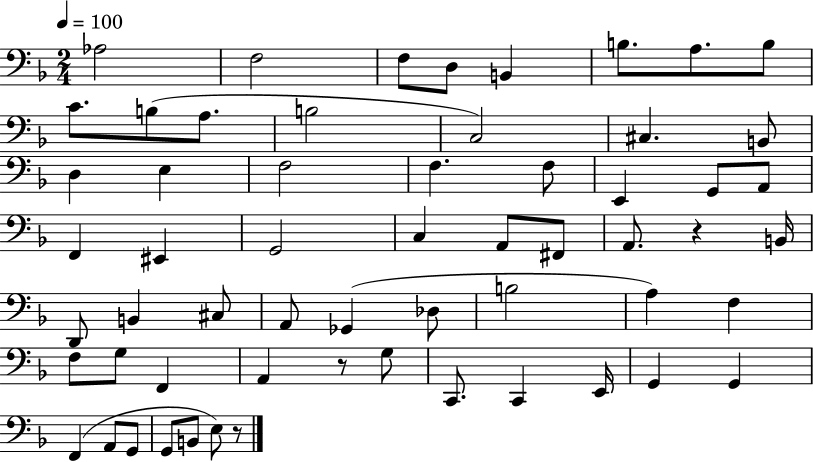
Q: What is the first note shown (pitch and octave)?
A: Ab3